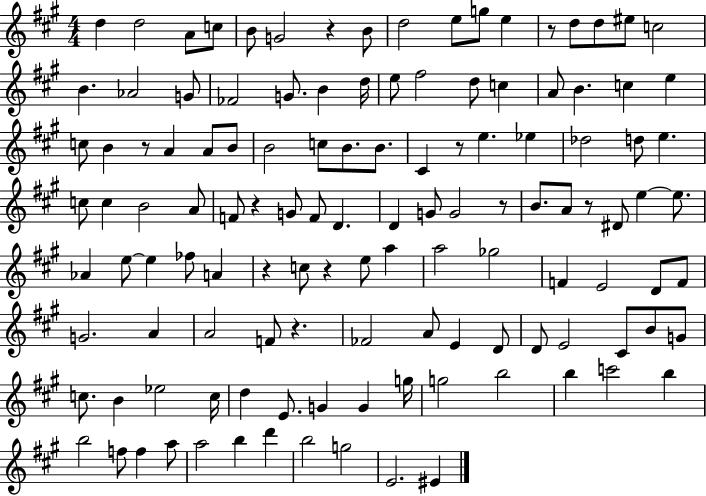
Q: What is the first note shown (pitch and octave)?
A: D5